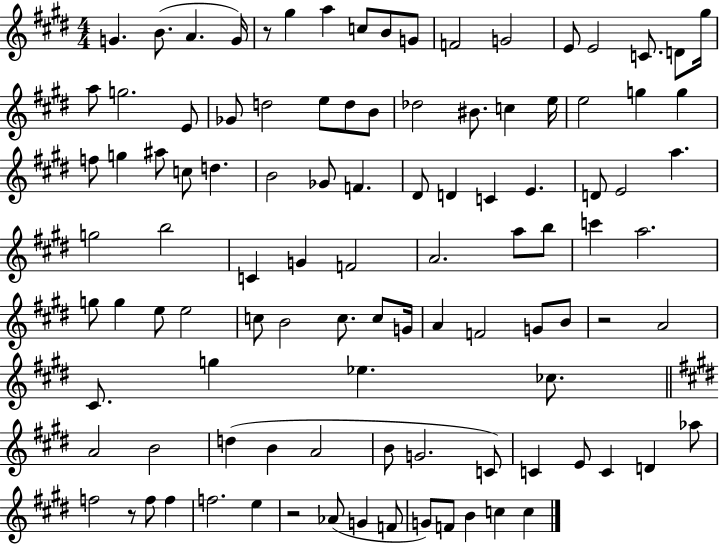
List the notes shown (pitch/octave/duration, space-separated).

G4/q. B4/e. A4/q. G4/s R/e G#5/q A5/q C5/e B4/e G4/e F4/h G4/h E4/e E4/h C4/e. D4/e G#5/s A5/e G5/h. E4/e Gb4/e D5/h E5/e D5/e B4/e Db5/h B#4/e. C5/q E5/s E5/h G5/q G5/q F5/e G5/q A#5/e C5/e D5/q. B4/h Gb4/e F4/q. D#4/e D4/q C4/q E4/q. D4/e E4/h A5/q. G5/h B5/h C4/q G4/q F4/h A4/h. A5/e B5/e C6/q A5/h. G5/e G5/q E5/e E5/h C5/e B4/h C5/e. C5/e G4/s A4/q F4/h G4/e B4/e R/h A4/h C#4/e. G5/q Eb5/q. Cb5/e. A4/h B4/h D5/q B4/q A4/h B4/e G4/h. C4/e C4/q E4/e C4/q D4/q Ab5/e F5/h R/e F5/e F5/q F5/h. E5/q R/h Ab4/e G4/q F4/e G4/e F4/e B4/q C5/q C5/q